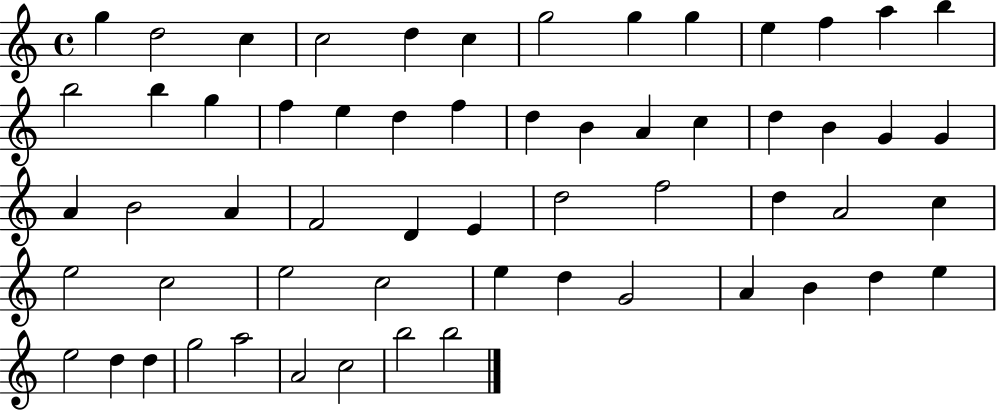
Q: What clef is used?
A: treble